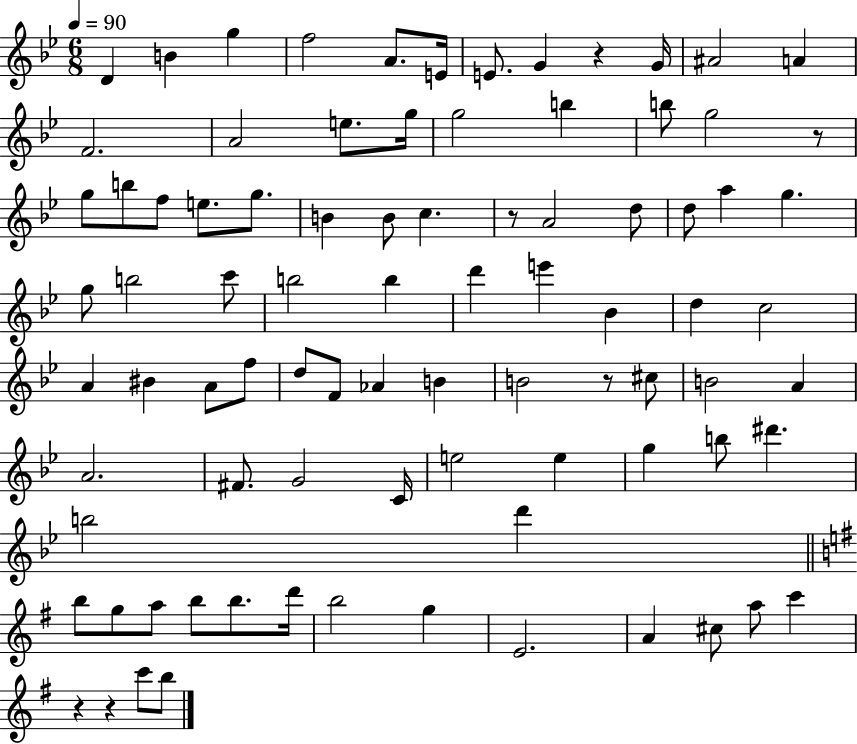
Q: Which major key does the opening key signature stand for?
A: Bb major